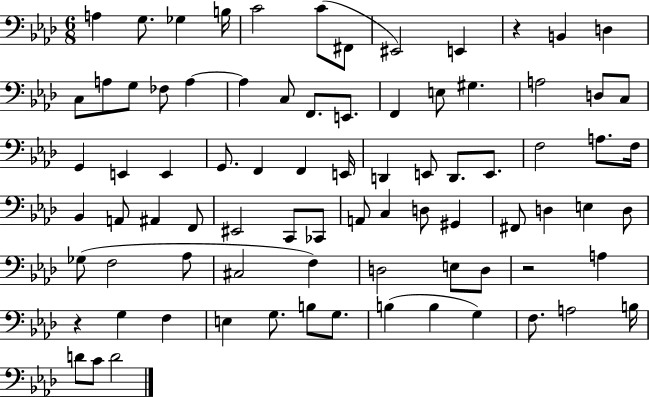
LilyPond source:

{
  \clef bass
  \numericTimeSignature
  \time 6/8
  \key aes \major
  a4 g8. ges4 b16 | c'2 c'8( fis,8 | eis,2) e,4 | r4 b,4 d4 | \break c8 a8 g8 fes8 a4~ | a4 c8 f,8. e,8. | f,4 e8 gis4. | a2 d8 c8 | \break g,4 e,4 e,4 | g,8. f,4 f,4 e,16 | d,4 e,8 d,8. e,8. | f2 a8. f16 | \break bes,4 a,8 ais,4 f,8 | eis,2 c,8 ces,8 | a,8 c4 d8 gis,4 | fis,8 d4 e4 d8 | \break ges8( f2 aes8 | cis2 f4) | d2 e8 d8 | r2 a4 | \break r4 g4 f4 | e4 g8. b8 g8. | b4( b4 g4) | f8. a2 b16 | \break d'8 c'8 d'2 | \bar "|."
}